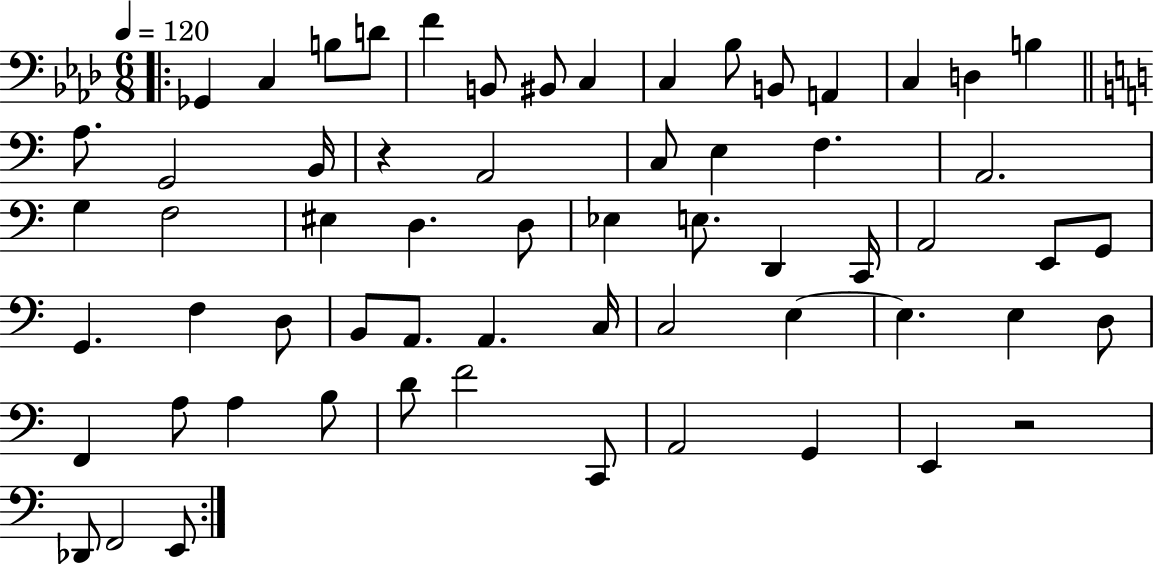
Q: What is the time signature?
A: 6/8